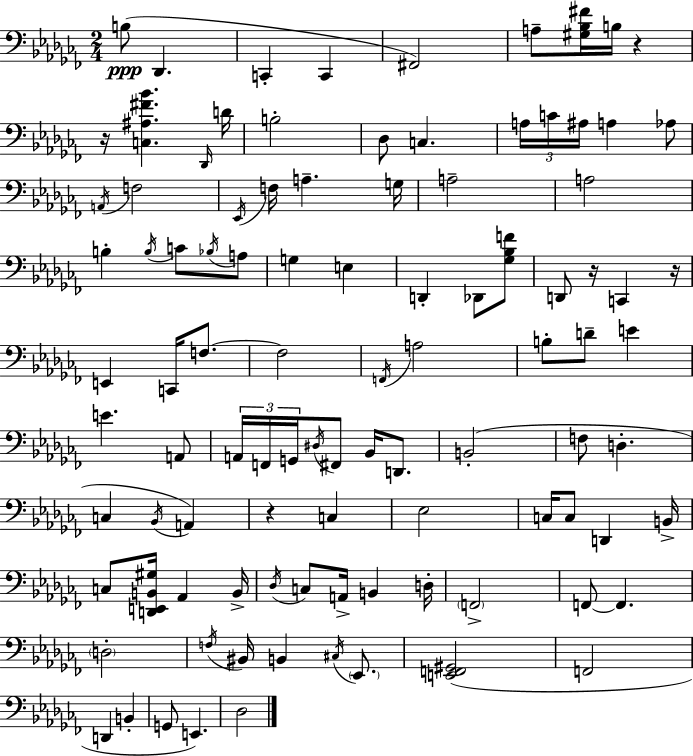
{
  \clef bass
  \numericTimeSignature
  \time 2/4
  \key aes \minor
  b8(\ppp des,4. | c,4-. c,4 | fis,2) | a8-- <gis bes fis'>16 b16 r4 | \break r16 <c ais fis' bes'>4. \grace { des,16 } d'16 | b2-. | des8 c4. | \tuplet 3/2 { a16 c'16 ais16 } a4 aes8 | \break \acciaccatura { a,16 } f2 | \acciaccatura { ees,16 } f16 a4.-- g16 | a2-- | a2 | \break b4-. \acciaccatura { b16 } c'8 \acciaccatura { bes16 } a8 | g4 e4 | d,4-. des,8 <ges bes f'>8 | d,8 r16 c,4 r16 | \break e,4 c,16 f8.~ | f2 | \acciaccatura { f,16 } a2 | b8-. d'8-- e'4 | \break e'4. a,8 | \tuplet 3/2 { a,16 f,16 g,16 } \acciaccatura { dis16 } fis,8 bes,16 d,8. | b,2-.( | f8 d4.-. | \break c4 \acciaccatura { bes,16 }) a,4 | r4 c4 | ees2 | c16 c8 d,4 b,16-> | \break c8 <d, e, b, gis>16 aes,4 b,16-> | \acciaccatura { des16 } c8 a,16-> b,4 d16-. | \parenthesize f,2-> | f,8~ f,4. | \break \parenthesize d2-. | \acciaccatura { f16 } bis,16 b,4 \acciaccatura { cis16 } \parenthesize ees,8. | <e, f, gis,>2( | f,2 | \break d,4 b,4-. | g,8 e,4.) | des2 | \bar "|."
}